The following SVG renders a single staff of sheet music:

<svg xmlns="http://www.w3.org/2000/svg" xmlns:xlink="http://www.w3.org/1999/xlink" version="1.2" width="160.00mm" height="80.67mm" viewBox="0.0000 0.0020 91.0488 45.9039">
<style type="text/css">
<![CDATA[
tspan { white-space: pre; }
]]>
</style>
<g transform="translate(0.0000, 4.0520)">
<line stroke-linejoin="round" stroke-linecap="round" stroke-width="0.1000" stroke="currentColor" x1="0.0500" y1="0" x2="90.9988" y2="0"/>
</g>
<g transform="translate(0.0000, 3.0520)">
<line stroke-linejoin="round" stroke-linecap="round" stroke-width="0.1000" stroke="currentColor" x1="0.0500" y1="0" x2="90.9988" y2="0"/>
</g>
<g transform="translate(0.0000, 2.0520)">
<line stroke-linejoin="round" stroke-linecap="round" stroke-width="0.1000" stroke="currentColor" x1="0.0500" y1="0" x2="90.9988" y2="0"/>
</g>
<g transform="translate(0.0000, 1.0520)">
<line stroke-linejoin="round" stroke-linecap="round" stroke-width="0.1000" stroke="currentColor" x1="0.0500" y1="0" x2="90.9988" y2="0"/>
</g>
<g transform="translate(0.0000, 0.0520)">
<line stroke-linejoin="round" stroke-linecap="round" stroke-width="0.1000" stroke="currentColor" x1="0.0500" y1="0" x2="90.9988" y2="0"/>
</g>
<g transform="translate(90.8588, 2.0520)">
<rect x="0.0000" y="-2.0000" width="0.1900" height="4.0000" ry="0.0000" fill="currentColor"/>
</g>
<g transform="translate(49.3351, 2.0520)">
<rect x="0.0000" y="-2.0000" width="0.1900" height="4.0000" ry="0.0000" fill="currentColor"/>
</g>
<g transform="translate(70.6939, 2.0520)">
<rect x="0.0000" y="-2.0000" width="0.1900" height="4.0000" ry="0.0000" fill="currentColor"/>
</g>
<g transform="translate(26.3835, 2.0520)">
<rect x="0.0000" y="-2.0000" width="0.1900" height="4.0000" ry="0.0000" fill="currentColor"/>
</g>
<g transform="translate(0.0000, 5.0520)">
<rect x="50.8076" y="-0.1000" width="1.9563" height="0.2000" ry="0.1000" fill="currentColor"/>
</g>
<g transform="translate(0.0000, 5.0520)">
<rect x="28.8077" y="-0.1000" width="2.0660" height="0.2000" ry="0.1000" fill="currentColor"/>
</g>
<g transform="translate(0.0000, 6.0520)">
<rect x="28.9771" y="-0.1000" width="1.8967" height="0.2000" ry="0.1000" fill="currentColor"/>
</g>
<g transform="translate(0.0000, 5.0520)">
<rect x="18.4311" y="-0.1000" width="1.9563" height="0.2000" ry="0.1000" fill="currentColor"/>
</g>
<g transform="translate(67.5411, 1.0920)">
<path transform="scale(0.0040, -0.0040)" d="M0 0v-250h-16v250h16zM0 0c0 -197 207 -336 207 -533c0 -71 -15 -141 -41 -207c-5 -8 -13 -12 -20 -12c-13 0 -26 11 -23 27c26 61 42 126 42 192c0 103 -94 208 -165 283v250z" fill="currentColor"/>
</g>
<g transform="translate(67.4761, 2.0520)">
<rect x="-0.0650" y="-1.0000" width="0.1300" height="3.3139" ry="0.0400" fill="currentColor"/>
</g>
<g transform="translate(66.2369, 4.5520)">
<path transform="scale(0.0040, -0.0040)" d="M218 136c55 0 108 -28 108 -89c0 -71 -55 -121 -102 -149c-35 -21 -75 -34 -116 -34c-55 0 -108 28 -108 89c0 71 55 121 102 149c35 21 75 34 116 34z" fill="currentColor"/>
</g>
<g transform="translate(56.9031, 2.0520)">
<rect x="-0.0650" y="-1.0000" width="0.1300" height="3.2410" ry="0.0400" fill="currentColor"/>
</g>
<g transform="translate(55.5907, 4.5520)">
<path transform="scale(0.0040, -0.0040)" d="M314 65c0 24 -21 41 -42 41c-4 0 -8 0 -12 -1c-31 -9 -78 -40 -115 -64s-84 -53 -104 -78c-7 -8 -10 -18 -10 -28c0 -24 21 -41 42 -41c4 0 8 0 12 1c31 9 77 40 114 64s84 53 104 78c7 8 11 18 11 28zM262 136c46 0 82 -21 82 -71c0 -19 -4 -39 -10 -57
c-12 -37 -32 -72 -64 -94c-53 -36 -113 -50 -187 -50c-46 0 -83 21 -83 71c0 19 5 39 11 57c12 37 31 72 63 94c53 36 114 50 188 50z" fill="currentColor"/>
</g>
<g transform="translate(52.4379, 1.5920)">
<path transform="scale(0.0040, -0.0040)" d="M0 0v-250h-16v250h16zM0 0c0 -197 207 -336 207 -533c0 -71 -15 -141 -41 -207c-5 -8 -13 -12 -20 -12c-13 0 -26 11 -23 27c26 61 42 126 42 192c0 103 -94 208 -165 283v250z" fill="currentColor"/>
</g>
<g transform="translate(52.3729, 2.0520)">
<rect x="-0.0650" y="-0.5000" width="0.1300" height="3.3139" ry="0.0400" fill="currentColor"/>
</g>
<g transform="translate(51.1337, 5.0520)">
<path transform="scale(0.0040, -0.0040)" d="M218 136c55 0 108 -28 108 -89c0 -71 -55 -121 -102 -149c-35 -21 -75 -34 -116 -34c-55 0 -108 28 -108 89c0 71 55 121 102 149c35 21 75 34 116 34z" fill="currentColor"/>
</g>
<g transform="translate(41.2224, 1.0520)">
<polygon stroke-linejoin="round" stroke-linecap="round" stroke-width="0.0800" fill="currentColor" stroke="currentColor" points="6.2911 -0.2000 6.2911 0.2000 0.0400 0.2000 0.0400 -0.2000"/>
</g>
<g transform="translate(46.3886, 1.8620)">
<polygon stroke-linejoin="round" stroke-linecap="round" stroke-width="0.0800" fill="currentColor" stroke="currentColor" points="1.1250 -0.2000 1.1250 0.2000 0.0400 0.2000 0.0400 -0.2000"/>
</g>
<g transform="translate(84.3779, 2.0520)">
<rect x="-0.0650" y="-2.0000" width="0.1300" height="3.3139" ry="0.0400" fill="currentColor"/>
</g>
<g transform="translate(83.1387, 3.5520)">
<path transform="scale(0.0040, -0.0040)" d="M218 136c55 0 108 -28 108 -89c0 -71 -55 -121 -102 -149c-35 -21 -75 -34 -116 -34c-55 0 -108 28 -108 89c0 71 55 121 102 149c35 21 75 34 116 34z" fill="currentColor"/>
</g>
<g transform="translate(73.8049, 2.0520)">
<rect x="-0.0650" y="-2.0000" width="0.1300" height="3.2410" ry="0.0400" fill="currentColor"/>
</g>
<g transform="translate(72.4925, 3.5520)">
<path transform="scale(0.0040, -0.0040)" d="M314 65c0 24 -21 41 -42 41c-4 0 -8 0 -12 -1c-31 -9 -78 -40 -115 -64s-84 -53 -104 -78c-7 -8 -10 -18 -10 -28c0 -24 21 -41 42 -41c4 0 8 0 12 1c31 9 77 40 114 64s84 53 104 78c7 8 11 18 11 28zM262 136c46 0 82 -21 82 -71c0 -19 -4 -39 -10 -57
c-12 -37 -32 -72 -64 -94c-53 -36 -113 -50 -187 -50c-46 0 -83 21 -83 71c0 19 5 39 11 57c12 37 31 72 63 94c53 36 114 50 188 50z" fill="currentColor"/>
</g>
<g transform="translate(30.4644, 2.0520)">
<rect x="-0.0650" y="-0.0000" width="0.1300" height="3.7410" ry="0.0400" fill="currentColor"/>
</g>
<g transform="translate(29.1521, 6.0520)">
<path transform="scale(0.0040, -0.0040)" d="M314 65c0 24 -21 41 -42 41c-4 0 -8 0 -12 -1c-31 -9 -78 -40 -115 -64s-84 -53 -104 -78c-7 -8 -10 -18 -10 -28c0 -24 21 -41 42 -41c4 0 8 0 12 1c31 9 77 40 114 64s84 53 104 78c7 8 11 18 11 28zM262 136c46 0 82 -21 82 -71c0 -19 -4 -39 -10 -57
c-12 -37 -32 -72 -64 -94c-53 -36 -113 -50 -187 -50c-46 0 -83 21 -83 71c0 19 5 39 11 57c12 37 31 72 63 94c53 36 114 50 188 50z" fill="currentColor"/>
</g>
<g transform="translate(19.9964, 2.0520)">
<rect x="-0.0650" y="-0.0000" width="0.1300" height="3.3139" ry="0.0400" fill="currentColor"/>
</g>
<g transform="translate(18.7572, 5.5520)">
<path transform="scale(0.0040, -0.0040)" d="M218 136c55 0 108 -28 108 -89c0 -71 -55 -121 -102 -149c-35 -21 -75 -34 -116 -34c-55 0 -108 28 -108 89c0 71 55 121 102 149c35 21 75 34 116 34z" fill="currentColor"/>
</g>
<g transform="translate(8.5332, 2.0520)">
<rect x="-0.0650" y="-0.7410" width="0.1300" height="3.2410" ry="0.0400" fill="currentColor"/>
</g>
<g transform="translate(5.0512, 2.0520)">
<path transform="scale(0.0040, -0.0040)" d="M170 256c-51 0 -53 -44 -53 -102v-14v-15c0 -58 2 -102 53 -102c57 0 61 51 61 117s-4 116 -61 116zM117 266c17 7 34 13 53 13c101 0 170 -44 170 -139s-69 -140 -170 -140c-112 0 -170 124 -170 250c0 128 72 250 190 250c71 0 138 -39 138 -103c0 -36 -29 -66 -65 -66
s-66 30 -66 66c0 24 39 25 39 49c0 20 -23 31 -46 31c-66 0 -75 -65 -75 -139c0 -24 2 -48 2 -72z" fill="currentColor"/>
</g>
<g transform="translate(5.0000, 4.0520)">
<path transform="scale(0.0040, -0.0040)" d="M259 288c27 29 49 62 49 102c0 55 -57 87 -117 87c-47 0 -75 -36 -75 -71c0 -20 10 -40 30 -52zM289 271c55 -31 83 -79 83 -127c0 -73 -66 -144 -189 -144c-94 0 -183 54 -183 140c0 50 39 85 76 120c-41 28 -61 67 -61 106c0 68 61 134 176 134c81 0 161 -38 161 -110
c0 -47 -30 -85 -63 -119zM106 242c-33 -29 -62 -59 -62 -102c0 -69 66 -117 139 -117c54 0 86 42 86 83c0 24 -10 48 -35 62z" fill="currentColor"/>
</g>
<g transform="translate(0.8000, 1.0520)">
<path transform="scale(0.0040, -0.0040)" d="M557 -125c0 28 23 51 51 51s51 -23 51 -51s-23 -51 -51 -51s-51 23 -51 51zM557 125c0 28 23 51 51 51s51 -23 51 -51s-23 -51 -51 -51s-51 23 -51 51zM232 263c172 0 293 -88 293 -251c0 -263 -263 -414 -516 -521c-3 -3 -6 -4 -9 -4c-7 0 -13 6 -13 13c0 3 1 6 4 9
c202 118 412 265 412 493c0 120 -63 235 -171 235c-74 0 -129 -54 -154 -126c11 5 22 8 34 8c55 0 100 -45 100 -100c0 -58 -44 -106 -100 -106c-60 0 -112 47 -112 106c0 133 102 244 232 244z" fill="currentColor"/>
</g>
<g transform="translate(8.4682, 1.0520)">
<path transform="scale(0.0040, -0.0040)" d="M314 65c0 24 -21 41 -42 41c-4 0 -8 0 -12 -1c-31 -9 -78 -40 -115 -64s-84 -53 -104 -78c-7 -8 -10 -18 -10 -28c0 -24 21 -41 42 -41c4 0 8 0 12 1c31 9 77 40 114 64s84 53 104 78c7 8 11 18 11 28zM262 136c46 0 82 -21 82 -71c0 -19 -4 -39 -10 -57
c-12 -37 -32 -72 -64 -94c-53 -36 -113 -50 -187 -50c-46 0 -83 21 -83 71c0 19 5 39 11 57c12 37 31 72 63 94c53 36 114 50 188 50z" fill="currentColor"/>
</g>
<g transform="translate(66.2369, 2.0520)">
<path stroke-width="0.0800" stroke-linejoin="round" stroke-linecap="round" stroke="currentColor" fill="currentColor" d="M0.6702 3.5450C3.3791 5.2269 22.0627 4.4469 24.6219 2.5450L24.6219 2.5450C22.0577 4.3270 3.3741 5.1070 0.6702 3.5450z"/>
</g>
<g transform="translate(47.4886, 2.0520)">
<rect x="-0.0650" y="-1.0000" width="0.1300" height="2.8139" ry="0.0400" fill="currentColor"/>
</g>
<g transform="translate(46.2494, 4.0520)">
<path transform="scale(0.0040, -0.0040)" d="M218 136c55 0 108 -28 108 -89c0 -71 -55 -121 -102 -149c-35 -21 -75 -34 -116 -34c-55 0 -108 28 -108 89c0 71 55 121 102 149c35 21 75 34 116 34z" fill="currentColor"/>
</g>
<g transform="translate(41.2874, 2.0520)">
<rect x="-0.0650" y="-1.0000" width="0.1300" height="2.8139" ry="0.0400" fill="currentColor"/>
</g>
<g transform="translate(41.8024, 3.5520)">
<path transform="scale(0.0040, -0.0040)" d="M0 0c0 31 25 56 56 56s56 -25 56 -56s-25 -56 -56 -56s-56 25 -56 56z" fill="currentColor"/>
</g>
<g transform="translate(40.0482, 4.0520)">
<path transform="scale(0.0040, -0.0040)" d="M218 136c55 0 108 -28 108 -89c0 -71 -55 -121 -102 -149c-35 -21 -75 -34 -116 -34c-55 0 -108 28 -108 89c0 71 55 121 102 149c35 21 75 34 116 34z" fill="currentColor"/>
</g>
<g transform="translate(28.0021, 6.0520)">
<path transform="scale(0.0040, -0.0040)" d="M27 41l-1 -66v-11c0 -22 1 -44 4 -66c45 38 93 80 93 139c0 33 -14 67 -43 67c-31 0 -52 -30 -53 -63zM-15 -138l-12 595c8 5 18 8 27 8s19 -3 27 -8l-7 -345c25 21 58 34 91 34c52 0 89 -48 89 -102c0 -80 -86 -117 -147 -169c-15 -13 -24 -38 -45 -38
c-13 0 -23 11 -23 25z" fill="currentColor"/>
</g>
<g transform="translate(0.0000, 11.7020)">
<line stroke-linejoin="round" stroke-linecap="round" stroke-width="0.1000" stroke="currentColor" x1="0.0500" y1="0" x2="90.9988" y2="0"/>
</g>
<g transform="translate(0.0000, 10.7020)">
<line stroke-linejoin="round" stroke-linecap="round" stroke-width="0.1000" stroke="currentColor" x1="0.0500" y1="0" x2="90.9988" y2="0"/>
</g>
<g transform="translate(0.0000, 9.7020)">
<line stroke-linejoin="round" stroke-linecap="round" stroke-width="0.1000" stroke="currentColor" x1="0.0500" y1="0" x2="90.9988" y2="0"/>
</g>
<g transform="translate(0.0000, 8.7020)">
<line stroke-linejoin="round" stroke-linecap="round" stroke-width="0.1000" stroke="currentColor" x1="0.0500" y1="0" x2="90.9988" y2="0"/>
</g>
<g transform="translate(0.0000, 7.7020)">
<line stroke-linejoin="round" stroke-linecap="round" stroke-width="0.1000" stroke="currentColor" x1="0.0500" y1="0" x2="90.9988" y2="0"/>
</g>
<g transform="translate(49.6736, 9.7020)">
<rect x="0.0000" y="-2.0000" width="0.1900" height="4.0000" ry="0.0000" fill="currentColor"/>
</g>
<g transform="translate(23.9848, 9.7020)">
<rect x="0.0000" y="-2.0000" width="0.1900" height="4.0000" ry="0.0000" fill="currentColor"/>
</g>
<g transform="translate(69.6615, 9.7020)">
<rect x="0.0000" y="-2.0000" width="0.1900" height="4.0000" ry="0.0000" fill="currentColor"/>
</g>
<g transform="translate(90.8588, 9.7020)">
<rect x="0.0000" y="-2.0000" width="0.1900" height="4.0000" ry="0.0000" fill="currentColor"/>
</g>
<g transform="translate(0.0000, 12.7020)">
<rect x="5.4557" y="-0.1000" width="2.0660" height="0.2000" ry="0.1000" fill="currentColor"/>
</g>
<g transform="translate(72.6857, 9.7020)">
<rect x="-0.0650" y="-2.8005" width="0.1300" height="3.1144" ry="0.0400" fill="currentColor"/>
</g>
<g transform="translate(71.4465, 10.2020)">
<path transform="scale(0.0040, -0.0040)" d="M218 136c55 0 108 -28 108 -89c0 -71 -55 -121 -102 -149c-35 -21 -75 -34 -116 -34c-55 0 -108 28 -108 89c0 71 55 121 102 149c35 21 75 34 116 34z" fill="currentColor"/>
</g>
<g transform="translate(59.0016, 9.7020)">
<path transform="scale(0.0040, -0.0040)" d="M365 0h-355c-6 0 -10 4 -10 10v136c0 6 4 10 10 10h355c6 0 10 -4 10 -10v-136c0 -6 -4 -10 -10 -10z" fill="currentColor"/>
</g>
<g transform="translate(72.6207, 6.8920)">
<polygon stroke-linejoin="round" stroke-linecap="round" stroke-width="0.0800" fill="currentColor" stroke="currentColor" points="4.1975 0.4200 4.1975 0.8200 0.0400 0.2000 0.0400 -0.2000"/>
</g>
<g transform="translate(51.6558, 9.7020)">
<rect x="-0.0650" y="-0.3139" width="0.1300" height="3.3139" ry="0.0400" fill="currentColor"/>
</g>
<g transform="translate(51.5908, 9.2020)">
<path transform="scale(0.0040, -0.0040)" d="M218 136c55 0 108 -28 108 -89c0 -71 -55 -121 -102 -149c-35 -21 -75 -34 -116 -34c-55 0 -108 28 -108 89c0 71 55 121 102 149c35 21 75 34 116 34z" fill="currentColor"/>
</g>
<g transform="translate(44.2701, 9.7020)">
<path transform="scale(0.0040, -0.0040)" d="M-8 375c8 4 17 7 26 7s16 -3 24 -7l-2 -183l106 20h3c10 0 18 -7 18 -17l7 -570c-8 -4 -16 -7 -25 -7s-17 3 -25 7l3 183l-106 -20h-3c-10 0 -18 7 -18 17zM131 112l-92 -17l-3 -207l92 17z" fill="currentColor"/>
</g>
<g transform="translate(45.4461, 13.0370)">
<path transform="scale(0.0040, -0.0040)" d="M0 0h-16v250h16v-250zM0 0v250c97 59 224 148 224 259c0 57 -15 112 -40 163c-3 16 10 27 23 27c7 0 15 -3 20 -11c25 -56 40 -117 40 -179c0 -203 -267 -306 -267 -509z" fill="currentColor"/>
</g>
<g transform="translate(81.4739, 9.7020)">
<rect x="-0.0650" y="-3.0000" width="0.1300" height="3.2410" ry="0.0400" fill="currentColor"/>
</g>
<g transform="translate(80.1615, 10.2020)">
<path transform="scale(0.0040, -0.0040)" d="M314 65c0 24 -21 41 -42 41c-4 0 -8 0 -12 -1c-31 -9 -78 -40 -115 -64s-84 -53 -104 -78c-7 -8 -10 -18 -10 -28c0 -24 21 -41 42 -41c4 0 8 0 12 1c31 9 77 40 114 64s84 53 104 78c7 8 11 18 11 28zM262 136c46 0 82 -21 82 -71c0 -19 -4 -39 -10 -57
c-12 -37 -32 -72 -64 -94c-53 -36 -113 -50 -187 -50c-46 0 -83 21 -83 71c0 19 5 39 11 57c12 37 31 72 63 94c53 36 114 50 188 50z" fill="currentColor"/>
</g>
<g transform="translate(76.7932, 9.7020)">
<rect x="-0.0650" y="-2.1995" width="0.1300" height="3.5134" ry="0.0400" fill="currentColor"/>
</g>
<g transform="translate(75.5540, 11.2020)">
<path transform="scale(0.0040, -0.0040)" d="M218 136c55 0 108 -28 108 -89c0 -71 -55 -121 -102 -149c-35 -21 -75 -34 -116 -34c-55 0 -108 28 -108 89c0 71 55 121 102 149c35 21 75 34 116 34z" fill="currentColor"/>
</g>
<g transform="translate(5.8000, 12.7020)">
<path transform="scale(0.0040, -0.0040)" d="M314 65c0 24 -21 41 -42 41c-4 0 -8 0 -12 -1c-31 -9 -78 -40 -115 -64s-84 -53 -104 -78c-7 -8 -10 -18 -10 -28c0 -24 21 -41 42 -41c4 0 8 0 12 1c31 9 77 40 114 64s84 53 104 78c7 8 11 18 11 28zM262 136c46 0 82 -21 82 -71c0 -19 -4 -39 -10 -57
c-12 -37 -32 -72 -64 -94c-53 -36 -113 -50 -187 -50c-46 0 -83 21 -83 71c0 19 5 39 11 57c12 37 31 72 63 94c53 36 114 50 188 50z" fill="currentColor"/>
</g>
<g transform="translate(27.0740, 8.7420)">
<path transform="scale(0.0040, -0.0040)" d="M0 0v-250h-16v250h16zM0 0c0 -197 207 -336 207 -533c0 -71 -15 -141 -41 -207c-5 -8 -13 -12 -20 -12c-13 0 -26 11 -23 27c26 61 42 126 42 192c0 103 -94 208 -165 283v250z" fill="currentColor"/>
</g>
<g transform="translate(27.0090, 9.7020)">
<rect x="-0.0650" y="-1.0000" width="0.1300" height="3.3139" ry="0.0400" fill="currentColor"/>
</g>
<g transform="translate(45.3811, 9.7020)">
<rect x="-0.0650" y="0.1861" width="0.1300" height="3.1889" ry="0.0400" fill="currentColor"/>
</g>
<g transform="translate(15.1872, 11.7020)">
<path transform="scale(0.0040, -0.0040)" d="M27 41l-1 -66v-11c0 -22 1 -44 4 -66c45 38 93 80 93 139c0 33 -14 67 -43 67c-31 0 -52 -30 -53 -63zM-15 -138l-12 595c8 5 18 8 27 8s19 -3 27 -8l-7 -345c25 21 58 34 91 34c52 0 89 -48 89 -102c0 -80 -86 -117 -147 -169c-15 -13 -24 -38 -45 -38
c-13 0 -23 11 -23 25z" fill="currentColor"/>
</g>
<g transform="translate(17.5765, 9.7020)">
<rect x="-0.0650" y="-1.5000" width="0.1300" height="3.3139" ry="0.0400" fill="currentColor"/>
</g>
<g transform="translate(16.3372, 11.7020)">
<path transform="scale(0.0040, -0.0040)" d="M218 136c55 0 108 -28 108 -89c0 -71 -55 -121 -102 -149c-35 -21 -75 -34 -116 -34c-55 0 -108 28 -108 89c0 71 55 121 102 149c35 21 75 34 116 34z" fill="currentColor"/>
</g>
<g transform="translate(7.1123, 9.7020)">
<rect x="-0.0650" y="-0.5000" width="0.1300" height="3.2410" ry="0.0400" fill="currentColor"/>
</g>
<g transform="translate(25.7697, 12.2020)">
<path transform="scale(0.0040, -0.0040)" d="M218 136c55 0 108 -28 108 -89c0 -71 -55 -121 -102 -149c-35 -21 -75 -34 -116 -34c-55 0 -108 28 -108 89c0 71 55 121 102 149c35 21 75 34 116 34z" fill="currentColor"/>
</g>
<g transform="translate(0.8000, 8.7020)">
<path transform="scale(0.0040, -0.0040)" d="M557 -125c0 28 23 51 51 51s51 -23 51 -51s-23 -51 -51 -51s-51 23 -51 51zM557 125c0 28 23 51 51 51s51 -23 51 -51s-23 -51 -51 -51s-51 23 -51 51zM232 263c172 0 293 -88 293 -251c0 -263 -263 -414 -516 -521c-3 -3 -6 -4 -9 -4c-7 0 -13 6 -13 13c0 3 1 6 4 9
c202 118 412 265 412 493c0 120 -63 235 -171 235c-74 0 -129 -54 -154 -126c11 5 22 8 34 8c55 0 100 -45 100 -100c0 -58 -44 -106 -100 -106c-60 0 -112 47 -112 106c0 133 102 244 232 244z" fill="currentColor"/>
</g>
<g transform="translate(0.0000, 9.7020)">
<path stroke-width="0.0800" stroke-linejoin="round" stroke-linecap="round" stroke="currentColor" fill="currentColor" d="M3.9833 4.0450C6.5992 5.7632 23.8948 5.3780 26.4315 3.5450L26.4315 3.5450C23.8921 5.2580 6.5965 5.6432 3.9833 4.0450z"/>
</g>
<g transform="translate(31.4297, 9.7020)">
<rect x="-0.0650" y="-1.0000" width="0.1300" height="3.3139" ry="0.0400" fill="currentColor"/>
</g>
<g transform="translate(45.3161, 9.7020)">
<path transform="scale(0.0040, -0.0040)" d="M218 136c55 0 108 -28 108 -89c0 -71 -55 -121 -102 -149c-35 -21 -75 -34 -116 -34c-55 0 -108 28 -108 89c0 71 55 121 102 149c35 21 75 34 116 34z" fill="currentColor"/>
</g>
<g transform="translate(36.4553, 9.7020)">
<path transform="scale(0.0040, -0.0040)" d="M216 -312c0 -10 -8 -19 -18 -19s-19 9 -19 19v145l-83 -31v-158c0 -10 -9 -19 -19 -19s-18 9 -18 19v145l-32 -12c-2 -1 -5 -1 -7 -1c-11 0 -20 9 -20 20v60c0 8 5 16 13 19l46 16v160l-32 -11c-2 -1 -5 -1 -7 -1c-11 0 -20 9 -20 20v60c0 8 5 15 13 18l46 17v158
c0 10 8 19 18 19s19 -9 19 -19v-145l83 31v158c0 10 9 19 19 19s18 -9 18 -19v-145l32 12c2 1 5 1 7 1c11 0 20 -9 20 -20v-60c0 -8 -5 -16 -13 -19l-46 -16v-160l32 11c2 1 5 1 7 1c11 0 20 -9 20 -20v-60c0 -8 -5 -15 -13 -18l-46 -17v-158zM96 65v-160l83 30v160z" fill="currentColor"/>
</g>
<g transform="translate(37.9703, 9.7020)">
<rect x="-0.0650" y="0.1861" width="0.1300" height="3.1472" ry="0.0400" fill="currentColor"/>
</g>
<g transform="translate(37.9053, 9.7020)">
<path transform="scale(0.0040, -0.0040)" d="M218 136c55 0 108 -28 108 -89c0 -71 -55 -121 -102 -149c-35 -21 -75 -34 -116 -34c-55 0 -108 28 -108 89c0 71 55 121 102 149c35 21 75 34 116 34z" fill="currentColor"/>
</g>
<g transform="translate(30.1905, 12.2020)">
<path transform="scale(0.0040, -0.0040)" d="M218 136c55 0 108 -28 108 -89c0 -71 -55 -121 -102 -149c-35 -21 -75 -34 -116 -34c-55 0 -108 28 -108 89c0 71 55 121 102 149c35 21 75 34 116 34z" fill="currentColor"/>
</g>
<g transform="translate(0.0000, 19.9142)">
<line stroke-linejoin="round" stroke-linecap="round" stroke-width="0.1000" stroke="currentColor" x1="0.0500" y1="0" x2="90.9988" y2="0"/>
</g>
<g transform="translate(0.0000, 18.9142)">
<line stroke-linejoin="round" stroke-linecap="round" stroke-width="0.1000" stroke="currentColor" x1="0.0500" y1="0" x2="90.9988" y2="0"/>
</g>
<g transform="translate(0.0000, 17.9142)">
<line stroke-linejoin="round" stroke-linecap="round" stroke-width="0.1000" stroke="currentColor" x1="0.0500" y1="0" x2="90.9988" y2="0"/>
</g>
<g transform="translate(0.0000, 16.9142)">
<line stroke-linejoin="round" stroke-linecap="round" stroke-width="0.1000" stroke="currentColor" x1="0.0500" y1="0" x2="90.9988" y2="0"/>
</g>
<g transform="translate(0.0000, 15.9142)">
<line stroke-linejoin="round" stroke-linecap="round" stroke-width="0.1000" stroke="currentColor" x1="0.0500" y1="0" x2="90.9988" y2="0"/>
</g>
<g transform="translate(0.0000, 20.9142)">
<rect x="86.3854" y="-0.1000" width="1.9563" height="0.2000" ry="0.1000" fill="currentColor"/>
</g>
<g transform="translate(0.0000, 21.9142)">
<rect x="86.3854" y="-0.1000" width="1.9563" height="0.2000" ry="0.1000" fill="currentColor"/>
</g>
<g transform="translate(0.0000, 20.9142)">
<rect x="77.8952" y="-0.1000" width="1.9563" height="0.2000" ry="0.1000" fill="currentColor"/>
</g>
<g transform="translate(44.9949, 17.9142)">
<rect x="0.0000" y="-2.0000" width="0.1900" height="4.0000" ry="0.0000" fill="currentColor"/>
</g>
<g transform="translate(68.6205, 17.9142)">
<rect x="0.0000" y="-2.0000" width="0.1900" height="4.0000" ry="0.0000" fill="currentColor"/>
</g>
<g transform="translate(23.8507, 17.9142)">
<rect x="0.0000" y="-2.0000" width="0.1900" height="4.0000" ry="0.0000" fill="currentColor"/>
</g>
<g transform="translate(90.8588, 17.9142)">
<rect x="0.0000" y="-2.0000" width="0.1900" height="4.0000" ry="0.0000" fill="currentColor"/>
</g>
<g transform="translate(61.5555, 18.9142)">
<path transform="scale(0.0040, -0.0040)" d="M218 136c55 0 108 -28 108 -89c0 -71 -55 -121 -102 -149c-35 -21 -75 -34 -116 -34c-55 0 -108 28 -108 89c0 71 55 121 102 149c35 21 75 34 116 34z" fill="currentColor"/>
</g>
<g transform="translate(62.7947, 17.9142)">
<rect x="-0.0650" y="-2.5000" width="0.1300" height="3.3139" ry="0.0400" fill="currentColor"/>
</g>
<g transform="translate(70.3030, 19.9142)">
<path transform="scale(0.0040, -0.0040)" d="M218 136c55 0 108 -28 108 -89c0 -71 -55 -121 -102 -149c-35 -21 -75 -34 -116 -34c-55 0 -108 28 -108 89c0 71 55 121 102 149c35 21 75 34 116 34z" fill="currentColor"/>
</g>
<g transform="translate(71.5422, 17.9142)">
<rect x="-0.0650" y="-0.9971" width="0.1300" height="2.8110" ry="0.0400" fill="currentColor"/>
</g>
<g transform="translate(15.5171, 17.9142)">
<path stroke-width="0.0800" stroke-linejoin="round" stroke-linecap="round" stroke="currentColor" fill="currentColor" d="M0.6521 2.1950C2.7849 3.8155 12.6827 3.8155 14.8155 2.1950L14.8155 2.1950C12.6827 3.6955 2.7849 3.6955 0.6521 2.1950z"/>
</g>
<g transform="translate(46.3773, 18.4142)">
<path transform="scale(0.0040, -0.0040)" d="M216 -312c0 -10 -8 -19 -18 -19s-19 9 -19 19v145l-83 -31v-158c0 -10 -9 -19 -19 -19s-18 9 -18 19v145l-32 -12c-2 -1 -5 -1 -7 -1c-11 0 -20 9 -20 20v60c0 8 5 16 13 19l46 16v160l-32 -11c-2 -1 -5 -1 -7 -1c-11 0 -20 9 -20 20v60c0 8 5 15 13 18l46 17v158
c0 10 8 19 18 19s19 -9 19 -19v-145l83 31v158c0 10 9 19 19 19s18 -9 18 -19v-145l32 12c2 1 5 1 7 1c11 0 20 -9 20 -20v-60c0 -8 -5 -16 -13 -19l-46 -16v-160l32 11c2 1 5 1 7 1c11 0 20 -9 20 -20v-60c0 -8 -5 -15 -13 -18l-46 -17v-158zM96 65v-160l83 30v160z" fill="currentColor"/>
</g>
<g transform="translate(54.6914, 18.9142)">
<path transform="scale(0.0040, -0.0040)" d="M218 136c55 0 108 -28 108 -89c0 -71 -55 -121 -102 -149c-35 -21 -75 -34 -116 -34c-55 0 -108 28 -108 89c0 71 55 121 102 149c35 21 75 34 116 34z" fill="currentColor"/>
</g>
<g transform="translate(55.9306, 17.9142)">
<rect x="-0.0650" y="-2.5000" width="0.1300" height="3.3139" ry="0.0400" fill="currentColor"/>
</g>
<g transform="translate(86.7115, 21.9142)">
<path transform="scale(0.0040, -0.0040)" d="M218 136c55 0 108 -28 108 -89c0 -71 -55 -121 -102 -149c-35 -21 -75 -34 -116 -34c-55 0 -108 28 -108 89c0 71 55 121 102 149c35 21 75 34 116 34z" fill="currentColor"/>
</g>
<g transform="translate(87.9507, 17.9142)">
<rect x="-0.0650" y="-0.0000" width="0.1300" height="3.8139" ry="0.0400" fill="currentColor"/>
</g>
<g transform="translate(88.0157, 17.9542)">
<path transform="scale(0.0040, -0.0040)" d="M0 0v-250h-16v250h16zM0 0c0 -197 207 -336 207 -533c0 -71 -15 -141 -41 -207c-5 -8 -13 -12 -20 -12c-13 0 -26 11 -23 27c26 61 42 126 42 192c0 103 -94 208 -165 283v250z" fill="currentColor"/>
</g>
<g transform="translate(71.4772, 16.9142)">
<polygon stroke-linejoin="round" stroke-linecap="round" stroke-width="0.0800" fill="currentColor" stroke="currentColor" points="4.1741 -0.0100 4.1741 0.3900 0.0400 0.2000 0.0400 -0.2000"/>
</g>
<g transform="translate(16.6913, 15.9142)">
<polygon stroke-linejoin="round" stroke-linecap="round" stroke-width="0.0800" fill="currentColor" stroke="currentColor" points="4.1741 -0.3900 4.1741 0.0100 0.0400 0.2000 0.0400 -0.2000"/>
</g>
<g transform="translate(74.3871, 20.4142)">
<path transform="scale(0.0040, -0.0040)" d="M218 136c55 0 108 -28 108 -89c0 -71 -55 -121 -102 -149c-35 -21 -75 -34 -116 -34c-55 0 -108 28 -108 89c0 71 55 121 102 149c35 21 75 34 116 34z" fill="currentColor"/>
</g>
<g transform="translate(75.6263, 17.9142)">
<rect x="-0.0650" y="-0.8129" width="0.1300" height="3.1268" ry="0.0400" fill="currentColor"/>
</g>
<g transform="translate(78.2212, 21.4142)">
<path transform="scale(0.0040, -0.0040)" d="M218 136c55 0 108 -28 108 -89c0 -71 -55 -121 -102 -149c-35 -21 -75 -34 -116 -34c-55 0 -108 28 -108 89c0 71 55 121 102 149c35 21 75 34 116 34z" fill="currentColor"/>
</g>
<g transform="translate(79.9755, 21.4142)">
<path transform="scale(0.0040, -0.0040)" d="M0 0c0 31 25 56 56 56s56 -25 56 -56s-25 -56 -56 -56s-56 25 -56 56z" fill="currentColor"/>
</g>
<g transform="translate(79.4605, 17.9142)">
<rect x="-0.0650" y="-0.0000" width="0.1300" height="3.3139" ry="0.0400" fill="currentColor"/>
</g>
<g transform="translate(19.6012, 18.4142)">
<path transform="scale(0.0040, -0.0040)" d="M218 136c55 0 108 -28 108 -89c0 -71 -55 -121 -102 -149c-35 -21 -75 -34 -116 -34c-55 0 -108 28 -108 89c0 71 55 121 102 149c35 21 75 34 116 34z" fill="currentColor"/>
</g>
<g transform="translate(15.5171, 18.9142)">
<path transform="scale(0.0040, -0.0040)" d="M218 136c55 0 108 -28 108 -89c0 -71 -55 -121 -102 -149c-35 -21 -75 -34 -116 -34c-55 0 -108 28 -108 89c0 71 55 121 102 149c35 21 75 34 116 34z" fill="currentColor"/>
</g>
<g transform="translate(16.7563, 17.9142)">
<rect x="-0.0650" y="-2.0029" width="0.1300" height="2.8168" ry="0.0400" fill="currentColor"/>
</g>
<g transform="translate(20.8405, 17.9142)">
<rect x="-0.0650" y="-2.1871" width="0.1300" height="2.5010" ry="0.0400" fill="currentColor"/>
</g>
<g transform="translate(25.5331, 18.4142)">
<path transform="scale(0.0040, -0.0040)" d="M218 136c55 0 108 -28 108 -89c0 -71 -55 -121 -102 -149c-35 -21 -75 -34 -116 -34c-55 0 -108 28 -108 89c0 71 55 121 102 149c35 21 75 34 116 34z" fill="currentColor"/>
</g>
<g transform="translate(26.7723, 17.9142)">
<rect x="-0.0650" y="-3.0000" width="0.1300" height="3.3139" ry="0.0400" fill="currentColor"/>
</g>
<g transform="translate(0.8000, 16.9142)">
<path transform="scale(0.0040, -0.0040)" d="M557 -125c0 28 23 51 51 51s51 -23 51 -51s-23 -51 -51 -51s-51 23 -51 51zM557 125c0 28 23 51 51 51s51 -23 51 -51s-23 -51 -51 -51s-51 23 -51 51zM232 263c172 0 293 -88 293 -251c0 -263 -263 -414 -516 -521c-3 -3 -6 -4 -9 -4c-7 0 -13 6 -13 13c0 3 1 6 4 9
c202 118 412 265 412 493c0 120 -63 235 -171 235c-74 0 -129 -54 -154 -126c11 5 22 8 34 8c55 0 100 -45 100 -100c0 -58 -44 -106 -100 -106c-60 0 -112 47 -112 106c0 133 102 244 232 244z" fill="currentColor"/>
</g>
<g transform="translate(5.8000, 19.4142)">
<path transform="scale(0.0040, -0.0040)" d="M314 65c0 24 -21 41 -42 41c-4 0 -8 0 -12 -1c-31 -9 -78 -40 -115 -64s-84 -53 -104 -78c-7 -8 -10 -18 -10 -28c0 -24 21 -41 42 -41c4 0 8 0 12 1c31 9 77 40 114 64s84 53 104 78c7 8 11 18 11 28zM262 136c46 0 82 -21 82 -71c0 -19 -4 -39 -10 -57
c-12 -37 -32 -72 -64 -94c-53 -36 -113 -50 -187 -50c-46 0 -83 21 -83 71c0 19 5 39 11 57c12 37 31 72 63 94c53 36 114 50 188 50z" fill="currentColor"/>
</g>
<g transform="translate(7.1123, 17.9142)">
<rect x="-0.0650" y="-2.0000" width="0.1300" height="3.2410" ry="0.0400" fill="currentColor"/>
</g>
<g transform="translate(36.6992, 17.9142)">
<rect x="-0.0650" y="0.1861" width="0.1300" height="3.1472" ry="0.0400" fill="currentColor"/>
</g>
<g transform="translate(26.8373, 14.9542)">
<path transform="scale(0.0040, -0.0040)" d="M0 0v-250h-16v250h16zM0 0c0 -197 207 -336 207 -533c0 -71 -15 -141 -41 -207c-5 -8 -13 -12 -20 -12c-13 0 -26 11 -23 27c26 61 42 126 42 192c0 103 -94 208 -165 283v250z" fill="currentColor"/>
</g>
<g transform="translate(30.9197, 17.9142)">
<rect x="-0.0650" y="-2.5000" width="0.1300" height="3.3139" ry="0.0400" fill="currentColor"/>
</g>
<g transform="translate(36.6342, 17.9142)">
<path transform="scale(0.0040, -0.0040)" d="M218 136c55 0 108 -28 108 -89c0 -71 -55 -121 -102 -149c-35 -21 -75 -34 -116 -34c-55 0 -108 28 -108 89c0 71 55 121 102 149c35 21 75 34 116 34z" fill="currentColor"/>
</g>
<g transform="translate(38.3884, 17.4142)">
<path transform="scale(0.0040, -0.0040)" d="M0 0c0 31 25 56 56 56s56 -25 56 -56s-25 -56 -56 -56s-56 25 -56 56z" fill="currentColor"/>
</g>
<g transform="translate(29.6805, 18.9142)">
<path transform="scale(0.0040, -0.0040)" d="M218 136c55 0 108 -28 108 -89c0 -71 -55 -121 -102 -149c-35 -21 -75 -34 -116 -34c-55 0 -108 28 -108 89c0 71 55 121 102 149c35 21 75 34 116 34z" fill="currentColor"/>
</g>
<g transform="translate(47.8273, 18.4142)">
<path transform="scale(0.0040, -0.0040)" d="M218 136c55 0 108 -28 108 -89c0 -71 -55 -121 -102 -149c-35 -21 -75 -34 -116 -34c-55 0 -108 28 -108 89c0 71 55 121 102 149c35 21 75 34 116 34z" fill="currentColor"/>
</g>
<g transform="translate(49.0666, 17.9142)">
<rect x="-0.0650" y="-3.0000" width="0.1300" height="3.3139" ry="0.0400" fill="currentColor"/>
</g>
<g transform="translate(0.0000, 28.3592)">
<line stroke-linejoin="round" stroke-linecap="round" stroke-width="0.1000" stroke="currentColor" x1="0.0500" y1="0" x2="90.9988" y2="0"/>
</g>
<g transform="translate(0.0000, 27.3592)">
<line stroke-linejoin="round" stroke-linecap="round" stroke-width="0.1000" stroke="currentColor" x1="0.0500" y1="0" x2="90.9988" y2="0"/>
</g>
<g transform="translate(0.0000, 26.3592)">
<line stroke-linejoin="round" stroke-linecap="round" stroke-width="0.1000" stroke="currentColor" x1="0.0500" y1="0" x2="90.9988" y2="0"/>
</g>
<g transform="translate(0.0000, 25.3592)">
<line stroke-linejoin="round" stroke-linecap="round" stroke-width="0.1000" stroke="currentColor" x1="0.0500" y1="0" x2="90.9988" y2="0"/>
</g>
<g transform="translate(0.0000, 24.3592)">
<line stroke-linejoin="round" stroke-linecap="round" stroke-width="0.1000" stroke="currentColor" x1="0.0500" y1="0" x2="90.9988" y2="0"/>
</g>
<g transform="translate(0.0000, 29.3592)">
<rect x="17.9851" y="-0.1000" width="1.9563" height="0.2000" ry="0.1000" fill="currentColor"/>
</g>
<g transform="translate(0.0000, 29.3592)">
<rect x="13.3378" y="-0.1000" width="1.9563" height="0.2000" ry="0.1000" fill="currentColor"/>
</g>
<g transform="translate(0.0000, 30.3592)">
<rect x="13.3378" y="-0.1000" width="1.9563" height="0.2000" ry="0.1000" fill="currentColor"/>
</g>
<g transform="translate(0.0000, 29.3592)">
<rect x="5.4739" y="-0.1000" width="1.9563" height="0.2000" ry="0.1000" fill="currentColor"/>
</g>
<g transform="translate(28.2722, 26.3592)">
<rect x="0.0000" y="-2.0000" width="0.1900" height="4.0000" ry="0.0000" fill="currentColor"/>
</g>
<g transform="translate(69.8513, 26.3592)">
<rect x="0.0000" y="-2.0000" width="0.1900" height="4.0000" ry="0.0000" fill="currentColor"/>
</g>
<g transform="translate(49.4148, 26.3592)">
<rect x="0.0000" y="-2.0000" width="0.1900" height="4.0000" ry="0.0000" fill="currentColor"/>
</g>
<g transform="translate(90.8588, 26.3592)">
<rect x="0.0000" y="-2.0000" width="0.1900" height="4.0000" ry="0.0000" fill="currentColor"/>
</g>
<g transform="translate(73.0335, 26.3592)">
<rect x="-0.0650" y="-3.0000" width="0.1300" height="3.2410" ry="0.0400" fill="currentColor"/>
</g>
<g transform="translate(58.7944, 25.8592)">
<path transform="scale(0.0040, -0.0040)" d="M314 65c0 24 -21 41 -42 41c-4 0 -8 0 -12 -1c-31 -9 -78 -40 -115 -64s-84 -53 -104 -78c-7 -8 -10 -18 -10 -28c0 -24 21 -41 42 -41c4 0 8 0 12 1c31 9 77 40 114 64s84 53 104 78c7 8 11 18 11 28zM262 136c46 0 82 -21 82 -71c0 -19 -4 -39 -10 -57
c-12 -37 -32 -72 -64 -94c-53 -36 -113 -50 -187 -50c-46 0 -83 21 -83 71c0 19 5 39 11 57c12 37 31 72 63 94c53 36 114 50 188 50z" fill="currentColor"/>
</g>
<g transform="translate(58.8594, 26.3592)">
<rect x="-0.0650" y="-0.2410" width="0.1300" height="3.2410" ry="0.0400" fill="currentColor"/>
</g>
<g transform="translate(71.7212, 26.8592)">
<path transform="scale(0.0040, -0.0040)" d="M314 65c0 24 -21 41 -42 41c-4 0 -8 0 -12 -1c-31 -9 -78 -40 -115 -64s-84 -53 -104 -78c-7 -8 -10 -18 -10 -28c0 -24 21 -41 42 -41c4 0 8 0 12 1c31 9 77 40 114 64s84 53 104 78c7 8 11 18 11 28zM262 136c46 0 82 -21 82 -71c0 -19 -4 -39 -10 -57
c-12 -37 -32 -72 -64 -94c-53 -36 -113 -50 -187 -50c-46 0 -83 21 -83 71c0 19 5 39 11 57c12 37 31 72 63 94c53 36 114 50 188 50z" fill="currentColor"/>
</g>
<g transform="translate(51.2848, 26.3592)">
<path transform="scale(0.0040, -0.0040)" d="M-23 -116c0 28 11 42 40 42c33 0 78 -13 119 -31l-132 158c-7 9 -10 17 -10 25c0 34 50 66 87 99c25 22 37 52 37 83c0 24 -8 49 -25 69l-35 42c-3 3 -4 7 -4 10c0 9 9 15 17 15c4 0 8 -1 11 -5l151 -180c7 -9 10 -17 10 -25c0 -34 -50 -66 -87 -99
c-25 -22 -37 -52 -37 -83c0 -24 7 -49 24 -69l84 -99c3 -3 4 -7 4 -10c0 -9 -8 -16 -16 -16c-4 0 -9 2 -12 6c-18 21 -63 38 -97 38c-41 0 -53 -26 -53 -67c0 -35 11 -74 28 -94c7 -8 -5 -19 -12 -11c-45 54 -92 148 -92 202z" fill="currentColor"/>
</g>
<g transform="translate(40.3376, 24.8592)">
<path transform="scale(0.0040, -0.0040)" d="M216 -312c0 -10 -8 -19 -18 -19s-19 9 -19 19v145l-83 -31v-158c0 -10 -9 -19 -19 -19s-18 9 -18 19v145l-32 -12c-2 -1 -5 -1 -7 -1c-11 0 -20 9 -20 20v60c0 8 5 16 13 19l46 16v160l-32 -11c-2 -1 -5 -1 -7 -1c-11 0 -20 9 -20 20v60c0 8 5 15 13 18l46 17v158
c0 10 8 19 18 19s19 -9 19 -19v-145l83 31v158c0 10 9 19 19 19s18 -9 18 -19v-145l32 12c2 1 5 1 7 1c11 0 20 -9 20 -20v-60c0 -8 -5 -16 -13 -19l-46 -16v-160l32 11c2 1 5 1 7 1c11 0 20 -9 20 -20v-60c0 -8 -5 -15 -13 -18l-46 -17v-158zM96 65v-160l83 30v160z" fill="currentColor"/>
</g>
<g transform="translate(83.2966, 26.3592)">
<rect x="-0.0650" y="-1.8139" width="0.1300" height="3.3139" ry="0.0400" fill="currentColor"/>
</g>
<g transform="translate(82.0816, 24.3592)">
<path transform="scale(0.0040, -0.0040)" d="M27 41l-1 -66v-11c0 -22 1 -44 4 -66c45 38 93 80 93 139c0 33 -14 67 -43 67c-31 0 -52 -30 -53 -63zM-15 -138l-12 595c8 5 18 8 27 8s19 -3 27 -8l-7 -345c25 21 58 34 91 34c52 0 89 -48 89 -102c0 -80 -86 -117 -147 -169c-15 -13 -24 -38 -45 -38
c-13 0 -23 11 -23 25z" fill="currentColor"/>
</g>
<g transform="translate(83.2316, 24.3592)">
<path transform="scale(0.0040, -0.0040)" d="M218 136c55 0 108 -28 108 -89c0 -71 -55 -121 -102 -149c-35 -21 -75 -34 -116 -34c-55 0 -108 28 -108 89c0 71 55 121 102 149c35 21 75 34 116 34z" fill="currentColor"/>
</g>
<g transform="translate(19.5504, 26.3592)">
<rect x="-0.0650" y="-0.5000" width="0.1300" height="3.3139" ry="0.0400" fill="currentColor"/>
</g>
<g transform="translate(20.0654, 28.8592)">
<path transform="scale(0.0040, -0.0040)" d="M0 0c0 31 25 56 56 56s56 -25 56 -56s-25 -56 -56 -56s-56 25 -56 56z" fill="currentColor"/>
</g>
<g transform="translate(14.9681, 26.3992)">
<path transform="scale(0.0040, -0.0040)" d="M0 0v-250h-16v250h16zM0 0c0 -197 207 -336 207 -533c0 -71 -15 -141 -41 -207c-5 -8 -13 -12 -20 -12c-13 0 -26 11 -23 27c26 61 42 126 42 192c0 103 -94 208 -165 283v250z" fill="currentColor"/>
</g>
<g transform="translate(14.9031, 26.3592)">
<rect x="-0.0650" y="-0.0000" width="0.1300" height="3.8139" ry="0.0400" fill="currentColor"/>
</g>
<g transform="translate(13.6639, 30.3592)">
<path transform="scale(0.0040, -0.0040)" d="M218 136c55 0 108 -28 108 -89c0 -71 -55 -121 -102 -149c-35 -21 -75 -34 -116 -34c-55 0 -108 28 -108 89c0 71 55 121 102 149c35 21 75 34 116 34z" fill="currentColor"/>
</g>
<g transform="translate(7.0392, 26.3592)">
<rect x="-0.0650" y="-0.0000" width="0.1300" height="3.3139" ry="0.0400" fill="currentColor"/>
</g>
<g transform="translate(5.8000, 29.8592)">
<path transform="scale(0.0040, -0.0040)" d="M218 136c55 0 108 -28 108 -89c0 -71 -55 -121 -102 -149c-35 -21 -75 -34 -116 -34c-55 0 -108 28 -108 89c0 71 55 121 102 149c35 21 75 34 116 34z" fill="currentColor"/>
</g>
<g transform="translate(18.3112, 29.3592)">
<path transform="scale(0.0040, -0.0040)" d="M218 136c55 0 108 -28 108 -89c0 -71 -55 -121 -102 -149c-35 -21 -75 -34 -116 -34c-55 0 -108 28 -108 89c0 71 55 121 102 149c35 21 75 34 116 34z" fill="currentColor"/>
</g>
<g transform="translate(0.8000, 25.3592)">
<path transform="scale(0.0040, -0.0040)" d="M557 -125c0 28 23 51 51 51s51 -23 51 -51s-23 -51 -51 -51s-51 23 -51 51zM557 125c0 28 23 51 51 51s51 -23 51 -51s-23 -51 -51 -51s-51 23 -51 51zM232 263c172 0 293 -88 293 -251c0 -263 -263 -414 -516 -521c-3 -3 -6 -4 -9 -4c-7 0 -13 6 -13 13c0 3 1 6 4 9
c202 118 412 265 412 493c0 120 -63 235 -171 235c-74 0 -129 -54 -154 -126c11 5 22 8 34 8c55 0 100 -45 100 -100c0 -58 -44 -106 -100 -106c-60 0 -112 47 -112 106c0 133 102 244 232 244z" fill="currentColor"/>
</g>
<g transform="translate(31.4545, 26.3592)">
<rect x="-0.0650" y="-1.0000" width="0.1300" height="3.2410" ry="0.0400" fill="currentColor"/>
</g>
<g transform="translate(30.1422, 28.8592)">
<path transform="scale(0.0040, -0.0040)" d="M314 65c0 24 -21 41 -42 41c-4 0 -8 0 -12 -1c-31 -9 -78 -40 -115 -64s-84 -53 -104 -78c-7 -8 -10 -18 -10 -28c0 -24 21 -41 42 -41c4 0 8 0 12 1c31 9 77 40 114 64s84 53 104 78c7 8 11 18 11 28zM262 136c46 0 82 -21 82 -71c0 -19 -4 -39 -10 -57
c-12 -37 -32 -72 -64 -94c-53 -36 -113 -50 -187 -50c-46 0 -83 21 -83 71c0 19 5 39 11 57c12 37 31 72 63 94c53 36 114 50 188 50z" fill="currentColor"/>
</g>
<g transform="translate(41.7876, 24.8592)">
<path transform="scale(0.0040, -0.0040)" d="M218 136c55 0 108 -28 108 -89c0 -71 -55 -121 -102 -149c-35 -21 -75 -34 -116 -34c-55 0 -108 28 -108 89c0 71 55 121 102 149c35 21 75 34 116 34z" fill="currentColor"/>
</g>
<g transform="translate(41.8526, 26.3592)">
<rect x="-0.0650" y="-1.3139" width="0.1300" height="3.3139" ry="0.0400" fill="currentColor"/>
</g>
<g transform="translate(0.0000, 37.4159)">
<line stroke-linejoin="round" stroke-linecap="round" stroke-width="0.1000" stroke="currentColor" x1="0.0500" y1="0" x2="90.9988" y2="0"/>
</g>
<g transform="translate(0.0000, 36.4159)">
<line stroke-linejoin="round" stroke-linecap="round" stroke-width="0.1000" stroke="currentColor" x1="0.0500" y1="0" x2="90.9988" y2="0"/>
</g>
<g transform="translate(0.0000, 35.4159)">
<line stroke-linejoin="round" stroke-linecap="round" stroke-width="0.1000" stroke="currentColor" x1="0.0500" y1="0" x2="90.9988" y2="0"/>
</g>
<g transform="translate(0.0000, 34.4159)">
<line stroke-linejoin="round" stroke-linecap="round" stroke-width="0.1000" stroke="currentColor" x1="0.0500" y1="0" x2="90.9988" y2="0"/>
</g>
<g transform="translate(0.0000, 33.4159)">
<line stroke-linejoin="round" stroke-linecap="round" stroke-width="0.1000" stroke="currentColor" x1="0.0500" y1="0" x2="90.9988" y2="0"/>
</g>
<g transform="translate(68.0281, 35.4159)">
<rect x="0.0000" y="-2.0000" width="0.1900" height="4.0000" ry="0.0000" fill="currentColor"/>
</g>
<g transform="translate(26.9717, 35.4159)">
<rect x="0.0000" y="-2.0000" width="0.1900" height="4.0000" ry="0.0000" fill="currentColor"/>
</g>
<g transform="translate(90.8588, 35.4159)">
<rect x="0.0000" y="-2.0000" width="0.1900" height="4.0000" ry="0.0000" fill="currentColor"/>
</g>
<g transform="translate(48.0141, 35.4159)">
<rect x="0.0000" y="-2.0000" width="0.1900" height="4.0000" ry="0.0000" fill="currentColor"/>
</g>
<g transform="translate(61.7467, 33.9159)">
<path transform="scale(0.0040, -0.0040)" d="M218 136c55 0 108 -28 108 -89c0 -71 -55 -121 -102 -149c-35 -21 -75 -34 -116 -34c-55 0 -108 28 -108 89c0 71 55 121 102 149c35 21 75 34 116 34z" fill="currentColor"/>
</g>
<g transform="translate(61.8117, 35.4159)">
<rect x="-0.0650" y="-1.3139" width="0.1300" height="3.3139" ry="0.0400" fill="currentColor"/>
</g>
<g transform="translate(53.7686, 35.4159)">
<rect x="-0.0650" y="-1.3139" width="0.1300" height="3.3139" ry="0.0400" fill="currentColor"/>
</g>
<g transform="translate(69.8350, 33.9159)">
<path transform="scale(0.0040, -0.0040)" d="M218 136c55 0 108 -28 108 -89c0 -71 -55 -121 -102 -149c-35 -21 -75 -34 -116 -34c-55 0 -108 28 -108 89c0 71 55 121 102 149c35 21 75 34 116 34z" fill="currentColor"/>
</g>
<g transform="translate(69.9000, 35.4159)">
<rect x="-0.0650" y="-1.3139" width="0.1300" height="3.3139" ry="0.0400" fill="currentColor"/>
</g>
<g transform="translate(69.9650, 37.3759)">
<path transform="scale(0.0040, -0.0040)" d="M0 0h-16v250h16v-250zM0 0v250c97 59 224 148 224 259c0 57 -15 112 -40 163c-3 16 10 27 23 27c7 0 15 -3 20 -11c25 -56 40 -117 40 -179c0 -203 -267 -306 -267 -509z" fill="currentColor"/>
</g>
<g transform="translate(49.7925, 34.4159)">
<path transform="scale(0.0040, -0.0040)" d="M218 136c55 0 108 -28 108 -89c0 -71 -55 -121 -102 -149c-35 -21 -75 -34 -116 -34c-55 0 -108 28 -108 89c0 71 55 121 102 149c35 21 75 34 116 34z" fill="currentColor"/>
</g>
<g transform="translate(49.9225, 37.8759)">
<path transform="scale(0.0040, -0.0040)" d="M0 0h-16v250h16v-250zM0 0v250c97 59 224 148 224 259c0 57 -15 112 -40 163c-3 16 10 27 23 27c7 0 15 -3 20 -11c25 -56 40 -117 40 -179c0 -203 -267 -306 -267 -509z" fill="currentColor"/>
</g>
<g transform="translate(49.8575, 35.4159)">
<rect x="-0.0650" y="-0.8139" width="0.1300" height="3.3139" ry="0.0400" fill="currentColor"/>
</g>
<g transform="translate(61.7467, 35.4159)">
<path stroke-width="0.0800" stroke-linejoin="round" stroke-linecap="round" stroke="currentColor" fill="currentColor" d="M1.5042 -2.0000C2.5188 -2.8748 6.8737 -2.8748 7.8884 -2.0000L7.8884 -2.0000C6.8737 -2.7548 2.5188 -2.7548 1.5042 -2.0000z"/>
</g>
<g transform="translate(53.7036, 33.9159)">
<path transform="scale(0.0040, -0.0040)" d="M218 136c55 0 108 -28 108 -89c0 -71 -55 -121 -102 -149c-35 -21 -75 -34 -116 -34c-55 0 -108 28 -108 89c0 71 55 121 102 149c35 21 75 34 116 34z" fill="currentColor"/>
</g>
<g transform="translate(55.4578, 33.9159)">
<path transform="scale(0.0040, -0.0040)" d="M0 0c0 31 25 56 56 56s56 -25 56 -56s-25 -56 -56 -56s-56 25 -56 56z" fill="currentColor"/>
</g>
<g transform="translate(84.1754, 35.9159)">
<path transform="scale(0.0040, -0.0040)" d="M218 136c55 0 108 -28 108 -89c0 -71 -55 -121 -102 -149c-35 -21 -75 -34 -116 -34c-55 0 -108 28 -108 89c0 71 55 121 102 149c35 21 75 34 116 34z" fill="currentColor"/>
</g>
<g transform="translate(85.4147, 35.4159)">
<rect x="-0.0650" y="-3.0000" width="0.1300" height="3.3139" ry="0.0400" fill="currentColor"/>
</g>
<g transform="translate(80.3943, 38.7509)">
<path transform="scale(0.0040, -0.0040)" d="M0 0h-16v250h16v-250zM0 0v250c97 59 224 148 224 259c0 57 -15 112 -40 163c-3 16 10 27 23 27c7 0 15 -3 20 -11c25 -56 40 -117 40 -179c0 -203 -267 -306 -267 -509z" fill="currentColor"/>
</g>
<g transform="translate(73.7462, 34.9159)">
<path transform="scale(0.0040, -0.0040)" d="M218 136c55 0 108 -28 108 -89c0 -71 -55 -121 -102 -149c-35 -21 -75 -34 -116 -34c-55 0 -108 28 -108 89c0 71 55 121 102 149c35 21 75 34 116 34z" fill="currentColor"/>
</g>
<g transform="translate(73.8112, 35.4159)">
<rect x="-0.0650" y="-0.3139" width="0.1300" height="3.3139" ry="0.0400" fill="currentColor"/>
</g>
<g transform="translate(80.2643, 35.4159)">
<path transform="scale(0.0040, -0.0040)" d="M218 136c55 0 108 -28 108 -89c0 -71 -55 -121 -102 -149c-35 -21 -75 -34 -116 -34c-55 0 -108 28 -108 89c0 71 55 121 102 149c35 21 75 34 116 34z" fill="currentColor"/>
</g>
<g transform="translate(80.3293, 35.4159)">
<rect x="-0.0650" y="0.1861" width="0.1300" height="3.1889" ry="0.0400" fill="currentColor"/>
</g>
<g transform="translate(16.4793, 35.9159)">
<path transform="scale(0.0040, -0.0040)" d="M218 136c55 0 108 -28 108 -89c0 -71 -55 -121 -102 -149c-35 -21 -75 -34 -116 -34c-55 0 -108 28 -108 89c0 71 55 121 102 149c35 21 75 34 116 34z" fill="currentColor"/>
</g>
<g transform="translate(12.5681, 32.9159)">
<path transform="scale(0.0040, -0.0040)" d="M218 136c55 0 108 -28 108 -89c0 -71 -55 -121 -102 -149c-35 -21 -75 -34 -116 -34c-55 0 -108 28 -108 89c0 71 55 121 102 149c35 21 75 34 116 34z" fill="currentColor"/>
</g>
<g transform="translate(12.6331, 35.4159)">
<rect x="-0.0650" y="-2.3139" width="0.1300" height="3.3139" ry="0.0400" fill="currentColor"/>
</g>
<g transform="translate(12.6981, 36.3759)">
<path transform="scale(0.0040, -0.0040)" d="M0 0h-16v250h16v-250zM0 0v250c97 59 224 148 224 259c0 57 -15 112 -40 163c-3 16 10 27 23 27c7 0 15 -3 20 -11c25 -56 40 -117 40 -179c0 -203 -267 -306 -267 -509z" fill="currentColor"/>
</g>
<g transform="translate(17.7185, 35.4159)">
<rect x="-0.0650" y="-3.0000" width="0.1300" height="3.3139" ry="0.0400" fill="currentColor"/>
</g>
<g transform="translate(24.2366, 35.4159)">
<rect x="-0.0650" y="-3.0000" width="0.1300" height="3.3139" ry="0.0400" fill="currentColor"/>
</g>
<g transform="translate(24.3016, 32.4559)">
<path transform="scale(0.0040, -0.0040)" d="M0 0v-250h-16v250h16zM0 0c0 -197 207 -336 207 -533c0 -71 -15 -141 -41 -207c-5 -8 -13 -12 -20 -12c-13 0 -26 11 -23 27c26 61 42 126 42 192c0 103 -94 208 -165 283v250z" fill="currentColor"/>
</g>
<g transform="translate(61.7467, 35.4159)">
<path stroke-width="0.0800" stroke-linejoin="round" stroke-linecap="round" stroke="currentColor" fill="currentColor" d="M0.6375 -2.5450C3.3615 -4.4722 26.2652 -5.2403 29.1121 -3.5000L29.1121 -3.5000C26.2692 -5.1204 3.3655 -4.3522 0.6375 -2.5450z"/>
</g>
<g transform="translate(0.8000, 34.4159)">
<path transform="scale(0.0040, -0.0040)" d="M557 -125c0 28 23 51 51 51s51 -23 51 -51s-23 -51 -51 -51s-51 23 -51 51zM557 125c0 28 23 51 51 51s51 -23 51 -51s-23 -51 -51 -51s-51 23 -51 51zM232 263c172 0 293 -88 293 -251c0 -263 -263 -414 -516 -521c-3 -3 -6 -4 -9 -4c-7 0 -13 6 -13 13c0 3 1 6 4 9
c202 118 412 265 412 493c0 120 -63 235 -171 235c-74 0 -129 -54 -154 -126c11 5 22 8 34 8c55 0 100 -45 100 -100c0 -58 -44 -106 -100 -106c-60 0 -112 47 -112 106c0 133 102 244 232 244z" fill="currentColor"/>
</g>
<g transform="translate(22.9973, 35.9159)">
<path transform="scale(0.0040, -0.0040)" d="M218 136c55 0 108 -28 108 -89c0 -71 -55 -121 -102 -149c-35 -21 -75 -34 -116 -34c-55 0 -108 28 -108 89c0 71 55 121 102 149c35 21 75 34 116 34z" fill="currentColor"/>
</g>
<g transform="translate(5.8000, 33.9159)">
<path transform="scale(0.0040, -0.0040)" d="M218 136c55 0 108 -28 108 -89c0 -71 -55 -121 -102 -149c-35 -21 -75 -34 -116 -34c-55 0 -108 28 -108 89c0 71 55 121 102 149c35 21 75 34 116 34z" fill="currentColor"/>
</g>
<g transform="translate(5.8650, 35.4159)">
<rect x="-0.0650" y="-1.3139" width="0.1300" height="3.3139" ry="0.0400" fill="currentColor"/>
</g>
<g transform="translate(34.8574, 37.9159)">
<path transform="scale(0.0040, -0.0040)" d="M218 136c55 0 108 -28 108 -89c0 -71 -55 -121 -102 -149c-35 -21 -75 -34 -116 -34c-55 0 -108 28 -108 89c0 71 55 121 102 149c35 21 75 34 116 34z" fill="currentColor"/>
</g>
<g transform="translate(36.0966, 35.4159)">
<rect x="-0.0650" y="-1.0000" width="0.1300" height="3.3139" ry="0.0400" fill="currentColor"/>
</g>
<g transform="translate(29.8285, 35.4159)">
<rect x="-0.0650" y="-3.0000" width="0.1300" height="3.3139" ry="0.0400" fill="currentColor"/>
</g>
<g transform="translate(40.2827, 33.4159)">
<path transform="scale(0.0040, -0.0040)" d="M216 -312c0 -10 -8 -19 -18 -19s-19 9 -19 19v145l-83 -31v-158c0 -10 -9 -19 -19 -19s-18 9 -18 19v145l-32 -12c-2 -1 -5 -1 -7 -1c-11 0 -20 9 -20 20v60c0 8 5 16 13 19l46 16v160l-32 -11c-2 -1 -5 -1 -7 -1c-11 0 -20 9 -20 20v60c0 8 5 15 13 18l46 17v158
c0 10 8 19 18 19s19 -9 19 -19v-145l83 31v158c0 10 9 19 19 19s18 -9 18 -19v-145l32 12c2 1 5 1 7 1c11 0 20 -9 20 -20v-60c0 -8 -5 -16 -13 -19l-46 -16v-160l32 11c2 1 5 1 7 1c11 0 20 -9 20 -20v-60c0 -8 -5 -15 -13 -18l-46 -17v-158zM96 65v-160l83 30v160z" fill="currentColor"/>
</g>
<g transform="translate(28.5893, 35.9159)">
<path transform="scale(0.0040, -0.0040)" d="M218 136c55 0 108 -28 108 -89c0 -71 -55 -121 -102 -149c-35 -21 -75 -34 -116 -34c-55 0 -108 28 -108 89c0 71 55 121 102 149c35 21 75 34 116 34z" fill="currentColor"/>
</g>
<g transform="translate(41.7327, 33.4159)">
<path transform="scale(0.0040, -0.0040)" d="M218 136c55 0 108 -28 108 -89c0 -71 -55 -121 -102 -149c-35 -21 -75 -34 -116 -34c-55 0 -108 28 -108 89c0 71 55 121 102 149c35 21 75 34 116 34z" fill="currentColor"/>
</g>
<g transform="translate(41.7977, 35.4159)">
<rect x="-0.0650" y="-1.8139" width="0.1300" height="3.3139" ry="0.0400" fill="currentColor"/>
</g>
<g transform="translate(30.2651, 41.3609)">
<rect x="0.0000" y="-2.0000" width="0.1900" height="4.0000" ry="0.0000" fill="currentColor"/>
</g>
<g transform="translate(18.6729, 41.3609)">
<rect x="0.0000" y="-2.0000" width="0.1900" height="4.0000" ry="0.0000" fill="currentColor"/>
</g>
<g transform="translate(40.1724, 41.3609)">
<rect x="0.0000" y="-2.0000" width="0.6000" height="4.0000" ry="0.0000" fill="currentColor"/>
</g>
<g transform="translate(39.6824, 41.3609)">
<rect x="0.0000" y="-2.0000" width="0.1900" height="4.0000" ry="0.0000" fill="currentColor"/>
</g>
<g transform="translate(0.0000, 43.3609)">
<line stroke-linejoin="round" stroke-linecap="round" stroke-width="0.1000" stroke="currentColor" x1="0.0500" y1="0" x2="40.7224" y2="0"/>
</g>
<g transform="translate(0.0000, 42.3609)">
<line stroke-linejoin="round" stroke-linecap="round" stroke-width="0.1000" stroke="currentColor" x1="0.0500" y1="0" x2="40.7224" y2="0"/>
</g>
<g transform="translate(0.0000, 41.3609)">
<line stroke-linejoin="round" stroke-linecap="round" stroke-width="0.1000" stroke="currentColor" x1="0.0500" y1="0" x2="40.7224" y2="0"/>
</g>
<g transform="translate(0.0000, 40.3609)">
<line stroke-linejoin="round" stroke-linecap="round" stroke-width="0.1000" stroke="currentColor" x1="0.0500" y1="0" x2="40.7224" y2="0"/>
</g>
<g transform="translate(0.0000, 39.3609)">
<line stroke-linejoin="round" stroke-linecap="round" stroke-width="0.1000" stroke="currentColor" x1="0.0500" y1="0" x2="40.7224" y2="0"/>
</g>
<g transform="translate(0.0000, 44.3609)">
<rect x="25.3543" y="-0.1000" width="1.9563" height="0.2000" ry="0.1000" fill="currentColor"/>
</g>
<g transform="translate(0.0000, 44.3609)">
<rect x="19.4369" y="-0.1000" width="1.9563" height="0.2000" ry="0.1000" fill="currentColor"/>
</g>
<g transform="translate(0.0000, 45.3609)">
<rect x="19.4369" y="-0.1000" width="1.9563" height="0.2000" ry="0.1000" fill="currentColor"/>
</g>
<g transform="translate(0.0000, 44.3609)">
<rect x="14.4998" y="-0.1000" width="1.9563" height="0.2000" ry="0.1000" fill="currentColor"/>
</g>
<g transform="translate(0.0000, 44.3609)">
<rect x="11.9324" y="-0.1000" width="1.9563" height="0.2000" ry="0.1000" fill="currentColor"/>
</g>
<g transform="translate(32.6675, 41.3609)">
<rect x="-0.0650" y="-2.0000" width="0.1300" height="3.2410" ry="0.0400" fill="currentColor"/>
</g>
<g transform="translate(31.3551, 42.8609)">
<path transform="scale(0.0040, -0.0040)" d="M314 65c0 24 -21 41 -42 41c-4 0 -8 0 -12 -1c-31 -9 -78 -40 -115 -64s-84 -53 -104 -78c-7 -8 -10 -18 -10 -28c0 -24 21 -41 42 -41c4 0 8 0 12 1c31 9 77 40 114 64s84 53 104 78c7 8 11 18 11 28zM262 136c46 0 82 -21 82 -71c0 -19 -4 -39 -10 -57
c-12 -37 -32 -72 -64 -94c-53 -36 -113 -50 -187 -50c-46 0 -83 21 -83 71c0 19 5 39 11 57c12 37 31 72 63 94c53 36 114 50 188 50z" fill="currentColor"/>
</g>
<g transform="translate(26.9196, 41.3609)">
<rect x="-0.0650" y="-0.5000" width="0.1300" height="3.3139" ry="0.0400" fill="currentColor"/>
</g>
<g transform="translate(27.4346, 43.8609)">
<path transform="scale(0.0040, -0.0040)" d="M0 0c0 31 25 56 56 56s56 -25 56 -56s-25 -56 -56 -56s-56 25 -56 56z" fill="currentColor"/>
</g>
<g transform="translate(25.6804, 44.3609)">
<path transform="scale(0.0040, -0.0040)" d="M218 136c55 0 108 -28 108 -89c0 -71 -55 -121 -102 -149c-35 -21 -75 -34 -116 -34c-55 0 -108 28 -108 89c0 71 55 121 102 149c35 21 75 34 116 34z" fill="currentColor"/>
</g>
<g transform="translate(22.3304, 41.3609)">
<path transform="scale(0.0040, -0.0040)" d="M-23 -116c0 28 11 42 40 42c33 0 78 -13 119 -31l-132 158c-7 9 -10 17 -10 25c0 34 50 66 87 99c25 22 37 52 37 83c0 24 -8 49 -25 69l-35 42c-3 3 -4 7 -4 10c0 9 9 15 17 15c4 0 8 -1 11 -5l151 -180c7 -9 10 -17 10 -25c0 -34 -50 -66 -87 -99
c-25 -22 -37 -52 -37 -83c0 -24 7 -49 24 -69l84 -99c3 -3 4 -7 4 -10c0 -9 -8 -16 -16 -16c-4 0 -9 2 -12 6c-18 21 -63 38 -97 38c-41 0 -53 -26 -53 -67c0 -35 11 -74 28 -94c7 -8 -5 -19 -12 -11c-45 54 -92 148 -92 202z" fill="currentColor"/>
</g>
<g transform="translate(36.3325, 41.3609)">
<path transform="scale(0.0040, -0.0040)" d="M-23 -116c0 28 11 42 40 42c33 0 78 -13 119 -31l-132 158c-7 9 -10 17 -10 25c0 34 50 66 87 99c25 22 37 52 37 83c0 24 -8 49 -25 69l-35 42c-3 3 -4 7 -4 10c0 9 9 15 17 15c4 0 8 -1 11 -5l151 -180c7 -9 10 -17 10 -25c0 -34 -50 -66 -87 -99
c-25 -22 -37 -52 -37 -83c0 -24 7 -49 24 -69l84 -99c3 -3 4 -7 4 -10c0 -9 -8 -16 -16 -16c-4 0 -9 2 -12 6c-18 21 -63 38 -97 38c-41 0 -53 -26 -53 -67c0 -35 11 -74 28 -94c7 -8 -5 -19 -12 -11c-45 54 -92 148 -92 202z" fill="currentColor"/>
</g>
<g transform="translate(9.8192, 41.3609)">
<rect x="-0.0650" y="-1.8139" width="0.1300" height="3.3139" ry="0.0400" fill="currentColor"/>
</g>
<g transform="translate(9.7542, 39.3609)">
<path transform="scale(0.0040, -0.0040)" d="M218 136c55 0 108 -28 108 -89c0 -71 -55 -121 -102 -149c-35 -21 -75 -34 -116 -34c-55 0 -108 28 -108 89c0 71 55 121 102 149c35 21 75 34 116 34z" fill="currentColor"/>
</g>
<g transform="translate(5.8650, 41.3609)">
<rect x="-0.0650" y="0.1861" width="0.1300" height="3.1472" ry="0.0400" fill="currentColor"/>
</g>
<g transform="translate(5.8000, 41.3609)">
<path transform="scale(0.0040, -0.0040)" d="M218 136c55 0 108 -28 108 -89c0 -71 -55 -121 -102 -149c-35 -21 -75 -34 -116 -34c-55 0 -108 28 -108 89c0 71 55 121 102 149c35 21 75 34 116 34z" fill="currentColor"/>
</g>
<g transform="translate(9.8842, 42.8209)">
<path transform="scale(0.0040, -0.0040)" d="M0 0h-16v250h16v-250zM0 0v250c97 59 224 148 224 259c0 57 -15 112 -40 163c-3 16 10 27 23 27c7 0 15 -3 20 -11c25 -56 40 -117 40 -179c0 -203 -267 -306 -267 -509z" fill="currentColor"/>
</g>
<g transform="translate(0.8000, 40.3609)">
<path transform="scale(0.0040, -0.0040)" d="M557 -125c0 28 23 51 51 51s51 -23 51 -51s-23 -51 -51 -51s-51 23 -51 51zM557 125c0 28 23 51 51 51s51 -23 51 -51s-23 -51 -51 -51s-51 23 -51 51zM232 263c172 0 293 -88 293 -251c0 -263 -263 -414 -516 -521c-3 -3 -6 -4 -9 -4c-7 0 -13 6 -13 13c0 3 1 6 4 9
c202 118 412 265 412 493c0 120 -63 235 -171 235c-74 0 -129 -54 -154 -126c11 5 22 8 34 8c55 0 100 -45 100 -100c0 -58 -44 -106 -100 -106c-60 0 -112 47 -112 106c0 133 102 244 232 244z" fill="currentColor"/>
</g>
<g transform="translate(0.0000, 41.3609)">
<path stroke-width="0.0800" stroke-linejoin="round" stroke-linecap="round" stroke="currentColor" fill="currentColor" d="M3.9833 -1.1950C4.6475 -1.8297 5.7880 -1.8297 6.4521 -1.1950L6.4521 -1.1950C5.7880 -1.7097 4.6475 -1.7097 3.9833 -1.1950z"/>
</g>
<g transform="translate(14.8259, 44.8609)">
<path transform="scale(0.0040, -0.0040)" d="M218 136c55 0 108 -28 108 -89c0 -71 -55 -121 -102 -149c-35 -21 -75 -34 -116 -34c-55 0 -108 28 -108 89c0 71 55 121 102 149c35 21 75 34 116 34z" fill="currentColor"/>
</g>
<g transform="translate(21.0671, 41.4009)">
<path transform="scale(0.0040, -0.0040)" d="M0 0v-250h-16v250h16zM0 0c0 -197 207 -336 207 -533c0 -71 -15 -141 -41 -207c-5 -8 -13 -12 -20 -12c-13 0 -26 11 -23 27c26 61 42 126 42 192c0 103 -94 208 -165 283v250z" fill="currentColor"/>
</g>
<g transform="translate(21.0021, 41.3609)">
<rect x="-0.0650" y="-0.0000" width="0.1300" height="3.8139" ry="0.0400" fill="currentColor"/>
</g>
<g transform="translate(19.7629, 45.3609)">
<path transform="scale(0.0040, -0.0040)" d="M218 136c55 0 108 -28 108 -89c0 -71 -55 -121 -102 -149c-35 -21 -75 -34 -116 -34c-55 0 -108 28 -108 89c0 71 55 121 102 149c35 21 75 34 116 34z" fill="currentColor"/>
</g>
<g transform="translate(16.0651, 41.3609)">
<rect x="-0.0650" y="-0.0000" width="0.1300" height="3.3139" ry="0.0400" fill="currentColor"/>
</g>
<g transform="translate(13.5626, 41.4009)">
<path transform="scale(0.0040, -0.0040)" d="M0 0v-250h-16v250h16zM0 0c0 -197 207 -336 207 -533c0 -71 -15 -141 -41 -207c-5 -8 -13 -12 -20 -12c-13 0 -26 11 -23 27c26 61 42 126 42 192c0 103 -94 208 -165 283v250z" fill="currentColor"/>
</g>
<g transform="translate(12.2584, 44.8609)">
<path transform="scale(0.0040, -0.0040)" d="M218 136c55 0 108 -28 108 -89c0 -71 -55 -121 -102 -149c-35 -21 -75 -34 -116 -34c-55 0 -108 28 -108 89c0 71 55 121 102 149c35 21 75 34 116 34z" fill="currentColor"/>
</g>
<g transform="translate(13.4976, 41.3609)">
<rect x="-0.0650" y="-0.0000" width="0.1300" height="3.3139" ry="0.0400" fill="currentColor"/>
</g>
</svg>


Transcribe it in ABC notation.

X:1
T:
M:6/8
L:1/8
K:C clef=bass
F,4 D,,2 | _C,,4 G,,3/2 G,,/2 | E,, F,,4 (F,, | A,,4 A,,2 |
E,,4 _G,,2 | F,,) F,,2 ^D,2 =D, | E,2 z4 | C, A,, C,4 |
A,,4 (B,, C, | C, B,,2) D,3 | ^C,2 B,,2 B,,2 | G,, F,, D,,3 C,, |
D,,2 C,, E,,3 | F,,4 ^G,2 | z2 E,4 | C,4 _A,2 |
G,2 B, C,2 C, | C,2 F,,2 ^A,2 | F, G,3 (G,2- | G, E,2 D, C,2 |
D,2) A, D,, D,,2 | C,, z2 E,,3 | A,,4 z2 |]